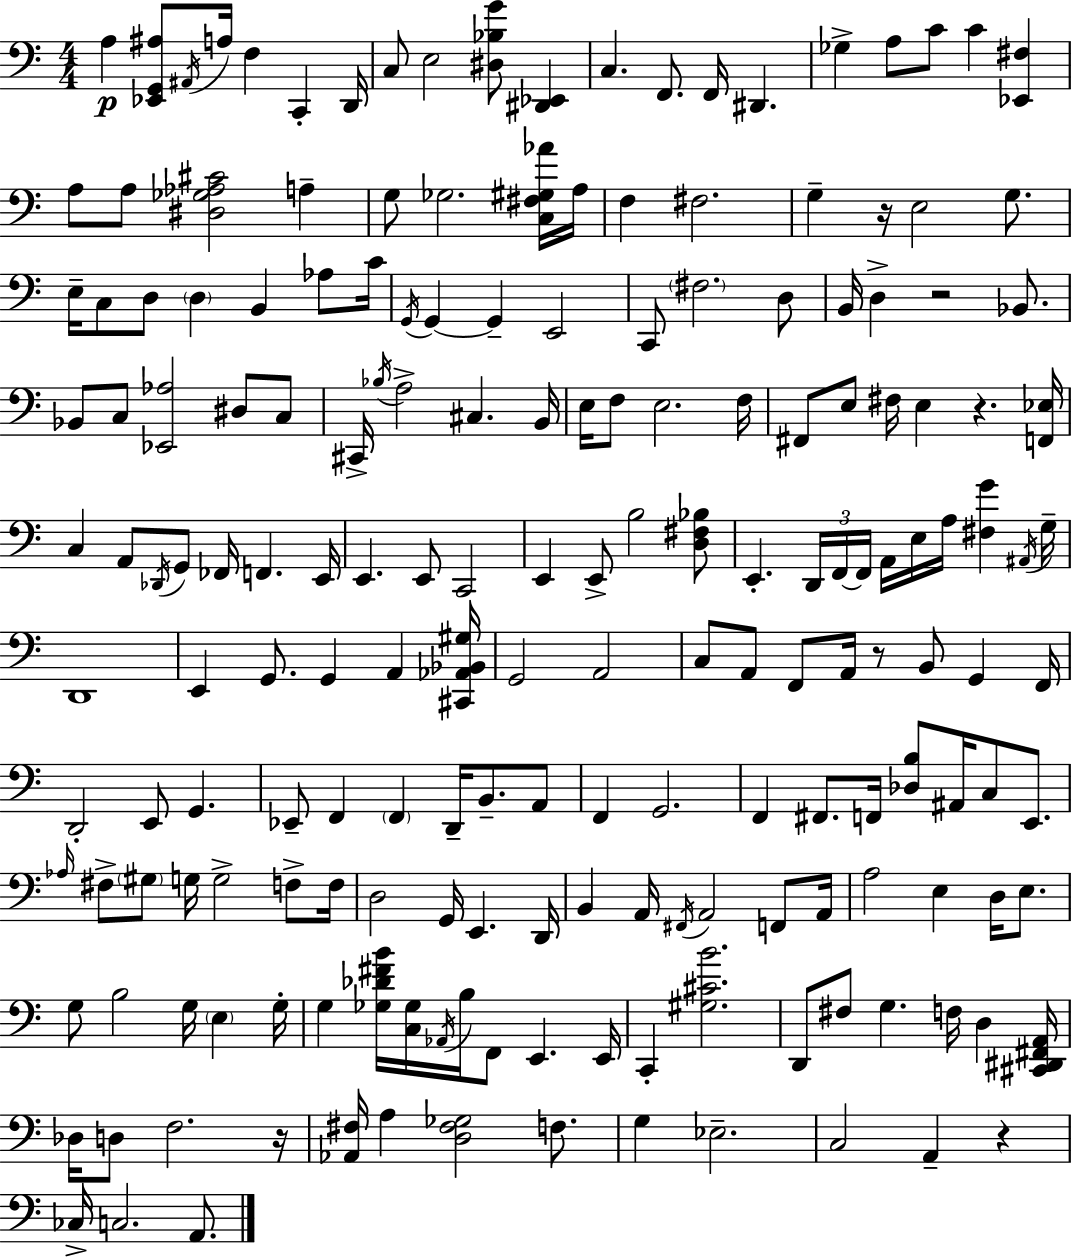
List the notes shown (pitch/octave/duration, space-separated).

A3/q [Eb2,G2,A#3]/e {A#2/s} A3/s F3/q C2/q D2/s C3/e E3/h [D#3,Bb3,G4]/e [D#2,Eb2]/q C3/q. F2/e. F2/s D#2/q. Gb3/q A3/e C4/e C4/q [Eb2,F#3]/q A3/e A3/e [D#3,Gb3,Ab3,C#4]/h A3/q G3/e Gb3/h. [C3,F#3,G#3,Ab4]/s A3/s F3/q F#3/h. G3/q R/s E3/h G3/e. E3/s C3/e D3/e D3/q B2/q Ab3/e C4/s {G2/s} G2/q G2/q E2/h C2/e F#3/h. D3/e B2/s D3/q R/h Bb2/e. Bb2/e C3/e [Eb2,Ab3]/h D#3/e C3/e C#2/s {Bb3/s} A3/h C#3/q. B2/s E3/s F3/e E3/h. F3/s F#2/e E3/e F#3/s E3/q R/q. [F2,Eb3]/s C3/q A2/e {Db2/s} G2/e Fb2/s F2/q. E2/s E2/q. E2/e C2/h E2/q E2/e B3/h [D3,F#3,Bb3]/e E2/q. 3(D2/s F2/s F2/s) A2/s E3/s A3/s [F#3,G4]/q {A#2/s} G3/s D2/w E2/q G2/e. G2/q A2/q [C#2,Ab2,Bb2,G#3]/s G2/h A2/h C3/e A2/e F2/e A2/s R/e B2/e G2/q F2/s D2/h E2/e G2/q. Eb2/e F2/q F2/q D2/s B2/e. A2/e F2/q G2/h. F2/q F#2/e. F2/s [Db3,B3]/e A#2/s C3/e E2/e. {Ab3/s} F#3/e G#3/e G3/s G3/h F3/e F3/s D3/h G2/s E2/q. D2/s B2/q A2/s {F#2/s} A2/h F2/e A2/s A3/h E3/q D3/s E3/e. G3/e B3/h G3/s E3/q G3/s G3/q [Gb3,Db4,F#4,B4]/s [C3,Gb3]/s {Ab2/s} B3/s F2/e E2/q. E2/s C2/q [G#3,C#4,B4]/h. D2/e F#3/e G3/q. F3/s D3/q [C#2,D#2,F#2,A2]/s Db3/s D3/e F3/h. R/s [Ab2,F#3]/s A3/q [D3,F#3,Gb3]/h F3/e. G3/q Eb3/h. C3/h A2/q R/q Cb3/s C3/h. A2/e.